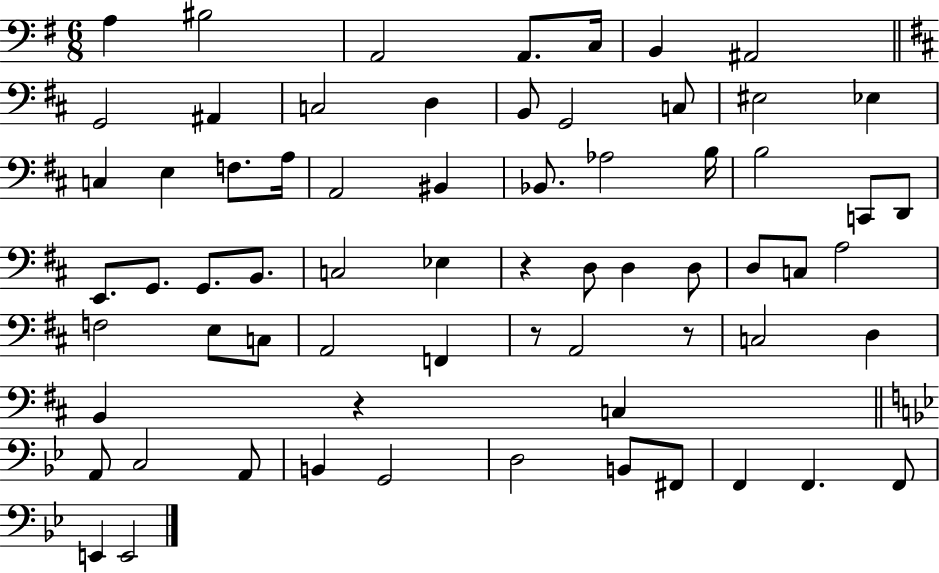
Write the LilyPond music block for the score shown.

{
  \clef bass
  \numericTimeSignature
  \time 6/8
  \key g \major
  a4 bis2 | a,2 a,8. c16 | b,4 ais,2 | \bar "||" \break \key b \minor g,2 ais,4 | c2 d4 | b,8 g,2 c8 | eis2 ees4 | \break c4 e4 f8. a16 | a,2 bis,4 | bes,8. aes2 b16 | b2 c,8 d,8 | \break e,8. g,8. g,8. b,8. | c2 ees4 | r4 d8 d4 d8 | d8 c8 a2 | \break f2 e8 c8 | a,2 f,4 | r8 a,2 r8 | c2 d4 | \break b,4 r4 c4 | \bar "||" \break \key bes \major a,8 c2 a,8 | b,4 g,2 | d2 b,8 fis,8 | f,4 f,4. f,8 | \break e,4 e,2 | \bar "|."
}